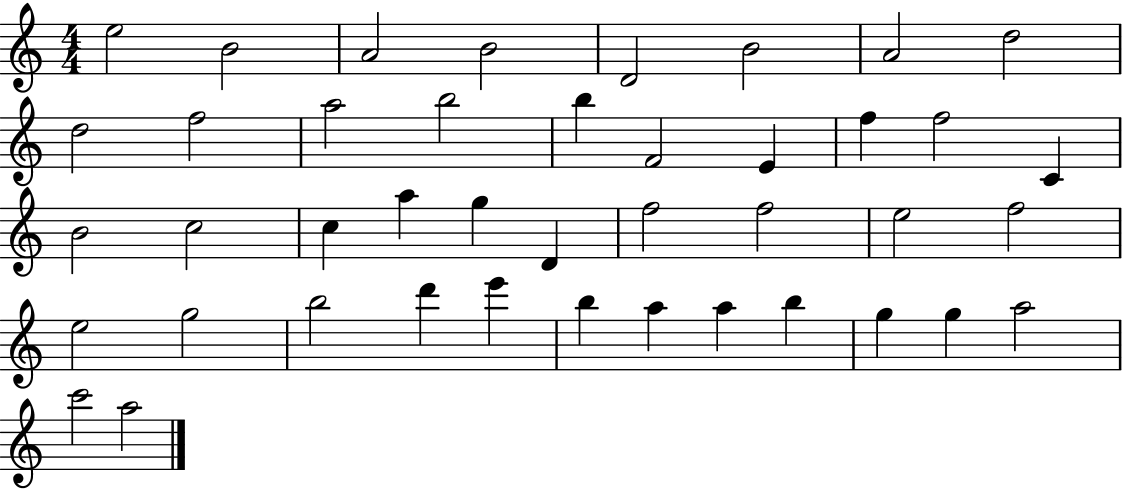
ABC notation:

X:1
T:
M:4/4
L:1/8
K:C
e4 B4 | A4 B4 | D4 B4 | A4 d4 |
d4 f4 | a4 b4 | b2 F4 E2 | f2 f4 C2 |
B4 c4 | c2 a2 g2 D2 | f4 f4 | e4 f4 |
e4 g4 | b4 d'2 e'2 | b2 a2 a2 b2 | g2 g2 a4 |
c'4 a4 |]